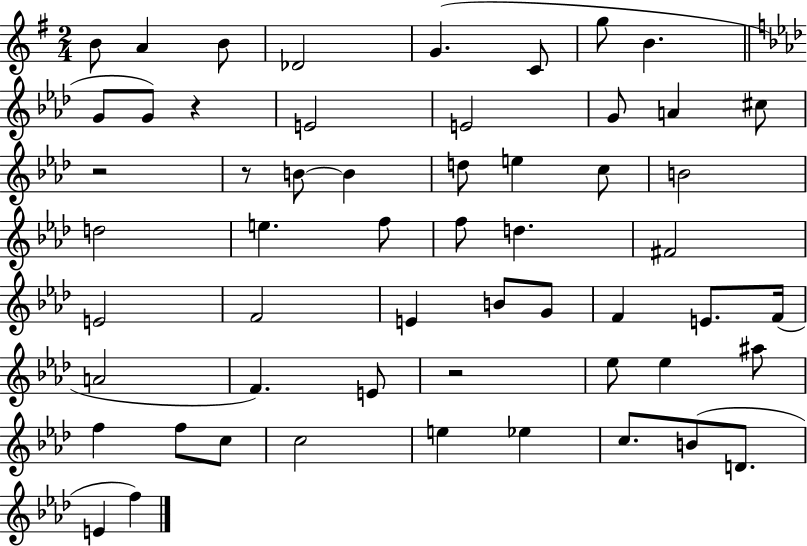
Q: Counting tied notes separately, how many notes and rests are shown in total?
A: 56